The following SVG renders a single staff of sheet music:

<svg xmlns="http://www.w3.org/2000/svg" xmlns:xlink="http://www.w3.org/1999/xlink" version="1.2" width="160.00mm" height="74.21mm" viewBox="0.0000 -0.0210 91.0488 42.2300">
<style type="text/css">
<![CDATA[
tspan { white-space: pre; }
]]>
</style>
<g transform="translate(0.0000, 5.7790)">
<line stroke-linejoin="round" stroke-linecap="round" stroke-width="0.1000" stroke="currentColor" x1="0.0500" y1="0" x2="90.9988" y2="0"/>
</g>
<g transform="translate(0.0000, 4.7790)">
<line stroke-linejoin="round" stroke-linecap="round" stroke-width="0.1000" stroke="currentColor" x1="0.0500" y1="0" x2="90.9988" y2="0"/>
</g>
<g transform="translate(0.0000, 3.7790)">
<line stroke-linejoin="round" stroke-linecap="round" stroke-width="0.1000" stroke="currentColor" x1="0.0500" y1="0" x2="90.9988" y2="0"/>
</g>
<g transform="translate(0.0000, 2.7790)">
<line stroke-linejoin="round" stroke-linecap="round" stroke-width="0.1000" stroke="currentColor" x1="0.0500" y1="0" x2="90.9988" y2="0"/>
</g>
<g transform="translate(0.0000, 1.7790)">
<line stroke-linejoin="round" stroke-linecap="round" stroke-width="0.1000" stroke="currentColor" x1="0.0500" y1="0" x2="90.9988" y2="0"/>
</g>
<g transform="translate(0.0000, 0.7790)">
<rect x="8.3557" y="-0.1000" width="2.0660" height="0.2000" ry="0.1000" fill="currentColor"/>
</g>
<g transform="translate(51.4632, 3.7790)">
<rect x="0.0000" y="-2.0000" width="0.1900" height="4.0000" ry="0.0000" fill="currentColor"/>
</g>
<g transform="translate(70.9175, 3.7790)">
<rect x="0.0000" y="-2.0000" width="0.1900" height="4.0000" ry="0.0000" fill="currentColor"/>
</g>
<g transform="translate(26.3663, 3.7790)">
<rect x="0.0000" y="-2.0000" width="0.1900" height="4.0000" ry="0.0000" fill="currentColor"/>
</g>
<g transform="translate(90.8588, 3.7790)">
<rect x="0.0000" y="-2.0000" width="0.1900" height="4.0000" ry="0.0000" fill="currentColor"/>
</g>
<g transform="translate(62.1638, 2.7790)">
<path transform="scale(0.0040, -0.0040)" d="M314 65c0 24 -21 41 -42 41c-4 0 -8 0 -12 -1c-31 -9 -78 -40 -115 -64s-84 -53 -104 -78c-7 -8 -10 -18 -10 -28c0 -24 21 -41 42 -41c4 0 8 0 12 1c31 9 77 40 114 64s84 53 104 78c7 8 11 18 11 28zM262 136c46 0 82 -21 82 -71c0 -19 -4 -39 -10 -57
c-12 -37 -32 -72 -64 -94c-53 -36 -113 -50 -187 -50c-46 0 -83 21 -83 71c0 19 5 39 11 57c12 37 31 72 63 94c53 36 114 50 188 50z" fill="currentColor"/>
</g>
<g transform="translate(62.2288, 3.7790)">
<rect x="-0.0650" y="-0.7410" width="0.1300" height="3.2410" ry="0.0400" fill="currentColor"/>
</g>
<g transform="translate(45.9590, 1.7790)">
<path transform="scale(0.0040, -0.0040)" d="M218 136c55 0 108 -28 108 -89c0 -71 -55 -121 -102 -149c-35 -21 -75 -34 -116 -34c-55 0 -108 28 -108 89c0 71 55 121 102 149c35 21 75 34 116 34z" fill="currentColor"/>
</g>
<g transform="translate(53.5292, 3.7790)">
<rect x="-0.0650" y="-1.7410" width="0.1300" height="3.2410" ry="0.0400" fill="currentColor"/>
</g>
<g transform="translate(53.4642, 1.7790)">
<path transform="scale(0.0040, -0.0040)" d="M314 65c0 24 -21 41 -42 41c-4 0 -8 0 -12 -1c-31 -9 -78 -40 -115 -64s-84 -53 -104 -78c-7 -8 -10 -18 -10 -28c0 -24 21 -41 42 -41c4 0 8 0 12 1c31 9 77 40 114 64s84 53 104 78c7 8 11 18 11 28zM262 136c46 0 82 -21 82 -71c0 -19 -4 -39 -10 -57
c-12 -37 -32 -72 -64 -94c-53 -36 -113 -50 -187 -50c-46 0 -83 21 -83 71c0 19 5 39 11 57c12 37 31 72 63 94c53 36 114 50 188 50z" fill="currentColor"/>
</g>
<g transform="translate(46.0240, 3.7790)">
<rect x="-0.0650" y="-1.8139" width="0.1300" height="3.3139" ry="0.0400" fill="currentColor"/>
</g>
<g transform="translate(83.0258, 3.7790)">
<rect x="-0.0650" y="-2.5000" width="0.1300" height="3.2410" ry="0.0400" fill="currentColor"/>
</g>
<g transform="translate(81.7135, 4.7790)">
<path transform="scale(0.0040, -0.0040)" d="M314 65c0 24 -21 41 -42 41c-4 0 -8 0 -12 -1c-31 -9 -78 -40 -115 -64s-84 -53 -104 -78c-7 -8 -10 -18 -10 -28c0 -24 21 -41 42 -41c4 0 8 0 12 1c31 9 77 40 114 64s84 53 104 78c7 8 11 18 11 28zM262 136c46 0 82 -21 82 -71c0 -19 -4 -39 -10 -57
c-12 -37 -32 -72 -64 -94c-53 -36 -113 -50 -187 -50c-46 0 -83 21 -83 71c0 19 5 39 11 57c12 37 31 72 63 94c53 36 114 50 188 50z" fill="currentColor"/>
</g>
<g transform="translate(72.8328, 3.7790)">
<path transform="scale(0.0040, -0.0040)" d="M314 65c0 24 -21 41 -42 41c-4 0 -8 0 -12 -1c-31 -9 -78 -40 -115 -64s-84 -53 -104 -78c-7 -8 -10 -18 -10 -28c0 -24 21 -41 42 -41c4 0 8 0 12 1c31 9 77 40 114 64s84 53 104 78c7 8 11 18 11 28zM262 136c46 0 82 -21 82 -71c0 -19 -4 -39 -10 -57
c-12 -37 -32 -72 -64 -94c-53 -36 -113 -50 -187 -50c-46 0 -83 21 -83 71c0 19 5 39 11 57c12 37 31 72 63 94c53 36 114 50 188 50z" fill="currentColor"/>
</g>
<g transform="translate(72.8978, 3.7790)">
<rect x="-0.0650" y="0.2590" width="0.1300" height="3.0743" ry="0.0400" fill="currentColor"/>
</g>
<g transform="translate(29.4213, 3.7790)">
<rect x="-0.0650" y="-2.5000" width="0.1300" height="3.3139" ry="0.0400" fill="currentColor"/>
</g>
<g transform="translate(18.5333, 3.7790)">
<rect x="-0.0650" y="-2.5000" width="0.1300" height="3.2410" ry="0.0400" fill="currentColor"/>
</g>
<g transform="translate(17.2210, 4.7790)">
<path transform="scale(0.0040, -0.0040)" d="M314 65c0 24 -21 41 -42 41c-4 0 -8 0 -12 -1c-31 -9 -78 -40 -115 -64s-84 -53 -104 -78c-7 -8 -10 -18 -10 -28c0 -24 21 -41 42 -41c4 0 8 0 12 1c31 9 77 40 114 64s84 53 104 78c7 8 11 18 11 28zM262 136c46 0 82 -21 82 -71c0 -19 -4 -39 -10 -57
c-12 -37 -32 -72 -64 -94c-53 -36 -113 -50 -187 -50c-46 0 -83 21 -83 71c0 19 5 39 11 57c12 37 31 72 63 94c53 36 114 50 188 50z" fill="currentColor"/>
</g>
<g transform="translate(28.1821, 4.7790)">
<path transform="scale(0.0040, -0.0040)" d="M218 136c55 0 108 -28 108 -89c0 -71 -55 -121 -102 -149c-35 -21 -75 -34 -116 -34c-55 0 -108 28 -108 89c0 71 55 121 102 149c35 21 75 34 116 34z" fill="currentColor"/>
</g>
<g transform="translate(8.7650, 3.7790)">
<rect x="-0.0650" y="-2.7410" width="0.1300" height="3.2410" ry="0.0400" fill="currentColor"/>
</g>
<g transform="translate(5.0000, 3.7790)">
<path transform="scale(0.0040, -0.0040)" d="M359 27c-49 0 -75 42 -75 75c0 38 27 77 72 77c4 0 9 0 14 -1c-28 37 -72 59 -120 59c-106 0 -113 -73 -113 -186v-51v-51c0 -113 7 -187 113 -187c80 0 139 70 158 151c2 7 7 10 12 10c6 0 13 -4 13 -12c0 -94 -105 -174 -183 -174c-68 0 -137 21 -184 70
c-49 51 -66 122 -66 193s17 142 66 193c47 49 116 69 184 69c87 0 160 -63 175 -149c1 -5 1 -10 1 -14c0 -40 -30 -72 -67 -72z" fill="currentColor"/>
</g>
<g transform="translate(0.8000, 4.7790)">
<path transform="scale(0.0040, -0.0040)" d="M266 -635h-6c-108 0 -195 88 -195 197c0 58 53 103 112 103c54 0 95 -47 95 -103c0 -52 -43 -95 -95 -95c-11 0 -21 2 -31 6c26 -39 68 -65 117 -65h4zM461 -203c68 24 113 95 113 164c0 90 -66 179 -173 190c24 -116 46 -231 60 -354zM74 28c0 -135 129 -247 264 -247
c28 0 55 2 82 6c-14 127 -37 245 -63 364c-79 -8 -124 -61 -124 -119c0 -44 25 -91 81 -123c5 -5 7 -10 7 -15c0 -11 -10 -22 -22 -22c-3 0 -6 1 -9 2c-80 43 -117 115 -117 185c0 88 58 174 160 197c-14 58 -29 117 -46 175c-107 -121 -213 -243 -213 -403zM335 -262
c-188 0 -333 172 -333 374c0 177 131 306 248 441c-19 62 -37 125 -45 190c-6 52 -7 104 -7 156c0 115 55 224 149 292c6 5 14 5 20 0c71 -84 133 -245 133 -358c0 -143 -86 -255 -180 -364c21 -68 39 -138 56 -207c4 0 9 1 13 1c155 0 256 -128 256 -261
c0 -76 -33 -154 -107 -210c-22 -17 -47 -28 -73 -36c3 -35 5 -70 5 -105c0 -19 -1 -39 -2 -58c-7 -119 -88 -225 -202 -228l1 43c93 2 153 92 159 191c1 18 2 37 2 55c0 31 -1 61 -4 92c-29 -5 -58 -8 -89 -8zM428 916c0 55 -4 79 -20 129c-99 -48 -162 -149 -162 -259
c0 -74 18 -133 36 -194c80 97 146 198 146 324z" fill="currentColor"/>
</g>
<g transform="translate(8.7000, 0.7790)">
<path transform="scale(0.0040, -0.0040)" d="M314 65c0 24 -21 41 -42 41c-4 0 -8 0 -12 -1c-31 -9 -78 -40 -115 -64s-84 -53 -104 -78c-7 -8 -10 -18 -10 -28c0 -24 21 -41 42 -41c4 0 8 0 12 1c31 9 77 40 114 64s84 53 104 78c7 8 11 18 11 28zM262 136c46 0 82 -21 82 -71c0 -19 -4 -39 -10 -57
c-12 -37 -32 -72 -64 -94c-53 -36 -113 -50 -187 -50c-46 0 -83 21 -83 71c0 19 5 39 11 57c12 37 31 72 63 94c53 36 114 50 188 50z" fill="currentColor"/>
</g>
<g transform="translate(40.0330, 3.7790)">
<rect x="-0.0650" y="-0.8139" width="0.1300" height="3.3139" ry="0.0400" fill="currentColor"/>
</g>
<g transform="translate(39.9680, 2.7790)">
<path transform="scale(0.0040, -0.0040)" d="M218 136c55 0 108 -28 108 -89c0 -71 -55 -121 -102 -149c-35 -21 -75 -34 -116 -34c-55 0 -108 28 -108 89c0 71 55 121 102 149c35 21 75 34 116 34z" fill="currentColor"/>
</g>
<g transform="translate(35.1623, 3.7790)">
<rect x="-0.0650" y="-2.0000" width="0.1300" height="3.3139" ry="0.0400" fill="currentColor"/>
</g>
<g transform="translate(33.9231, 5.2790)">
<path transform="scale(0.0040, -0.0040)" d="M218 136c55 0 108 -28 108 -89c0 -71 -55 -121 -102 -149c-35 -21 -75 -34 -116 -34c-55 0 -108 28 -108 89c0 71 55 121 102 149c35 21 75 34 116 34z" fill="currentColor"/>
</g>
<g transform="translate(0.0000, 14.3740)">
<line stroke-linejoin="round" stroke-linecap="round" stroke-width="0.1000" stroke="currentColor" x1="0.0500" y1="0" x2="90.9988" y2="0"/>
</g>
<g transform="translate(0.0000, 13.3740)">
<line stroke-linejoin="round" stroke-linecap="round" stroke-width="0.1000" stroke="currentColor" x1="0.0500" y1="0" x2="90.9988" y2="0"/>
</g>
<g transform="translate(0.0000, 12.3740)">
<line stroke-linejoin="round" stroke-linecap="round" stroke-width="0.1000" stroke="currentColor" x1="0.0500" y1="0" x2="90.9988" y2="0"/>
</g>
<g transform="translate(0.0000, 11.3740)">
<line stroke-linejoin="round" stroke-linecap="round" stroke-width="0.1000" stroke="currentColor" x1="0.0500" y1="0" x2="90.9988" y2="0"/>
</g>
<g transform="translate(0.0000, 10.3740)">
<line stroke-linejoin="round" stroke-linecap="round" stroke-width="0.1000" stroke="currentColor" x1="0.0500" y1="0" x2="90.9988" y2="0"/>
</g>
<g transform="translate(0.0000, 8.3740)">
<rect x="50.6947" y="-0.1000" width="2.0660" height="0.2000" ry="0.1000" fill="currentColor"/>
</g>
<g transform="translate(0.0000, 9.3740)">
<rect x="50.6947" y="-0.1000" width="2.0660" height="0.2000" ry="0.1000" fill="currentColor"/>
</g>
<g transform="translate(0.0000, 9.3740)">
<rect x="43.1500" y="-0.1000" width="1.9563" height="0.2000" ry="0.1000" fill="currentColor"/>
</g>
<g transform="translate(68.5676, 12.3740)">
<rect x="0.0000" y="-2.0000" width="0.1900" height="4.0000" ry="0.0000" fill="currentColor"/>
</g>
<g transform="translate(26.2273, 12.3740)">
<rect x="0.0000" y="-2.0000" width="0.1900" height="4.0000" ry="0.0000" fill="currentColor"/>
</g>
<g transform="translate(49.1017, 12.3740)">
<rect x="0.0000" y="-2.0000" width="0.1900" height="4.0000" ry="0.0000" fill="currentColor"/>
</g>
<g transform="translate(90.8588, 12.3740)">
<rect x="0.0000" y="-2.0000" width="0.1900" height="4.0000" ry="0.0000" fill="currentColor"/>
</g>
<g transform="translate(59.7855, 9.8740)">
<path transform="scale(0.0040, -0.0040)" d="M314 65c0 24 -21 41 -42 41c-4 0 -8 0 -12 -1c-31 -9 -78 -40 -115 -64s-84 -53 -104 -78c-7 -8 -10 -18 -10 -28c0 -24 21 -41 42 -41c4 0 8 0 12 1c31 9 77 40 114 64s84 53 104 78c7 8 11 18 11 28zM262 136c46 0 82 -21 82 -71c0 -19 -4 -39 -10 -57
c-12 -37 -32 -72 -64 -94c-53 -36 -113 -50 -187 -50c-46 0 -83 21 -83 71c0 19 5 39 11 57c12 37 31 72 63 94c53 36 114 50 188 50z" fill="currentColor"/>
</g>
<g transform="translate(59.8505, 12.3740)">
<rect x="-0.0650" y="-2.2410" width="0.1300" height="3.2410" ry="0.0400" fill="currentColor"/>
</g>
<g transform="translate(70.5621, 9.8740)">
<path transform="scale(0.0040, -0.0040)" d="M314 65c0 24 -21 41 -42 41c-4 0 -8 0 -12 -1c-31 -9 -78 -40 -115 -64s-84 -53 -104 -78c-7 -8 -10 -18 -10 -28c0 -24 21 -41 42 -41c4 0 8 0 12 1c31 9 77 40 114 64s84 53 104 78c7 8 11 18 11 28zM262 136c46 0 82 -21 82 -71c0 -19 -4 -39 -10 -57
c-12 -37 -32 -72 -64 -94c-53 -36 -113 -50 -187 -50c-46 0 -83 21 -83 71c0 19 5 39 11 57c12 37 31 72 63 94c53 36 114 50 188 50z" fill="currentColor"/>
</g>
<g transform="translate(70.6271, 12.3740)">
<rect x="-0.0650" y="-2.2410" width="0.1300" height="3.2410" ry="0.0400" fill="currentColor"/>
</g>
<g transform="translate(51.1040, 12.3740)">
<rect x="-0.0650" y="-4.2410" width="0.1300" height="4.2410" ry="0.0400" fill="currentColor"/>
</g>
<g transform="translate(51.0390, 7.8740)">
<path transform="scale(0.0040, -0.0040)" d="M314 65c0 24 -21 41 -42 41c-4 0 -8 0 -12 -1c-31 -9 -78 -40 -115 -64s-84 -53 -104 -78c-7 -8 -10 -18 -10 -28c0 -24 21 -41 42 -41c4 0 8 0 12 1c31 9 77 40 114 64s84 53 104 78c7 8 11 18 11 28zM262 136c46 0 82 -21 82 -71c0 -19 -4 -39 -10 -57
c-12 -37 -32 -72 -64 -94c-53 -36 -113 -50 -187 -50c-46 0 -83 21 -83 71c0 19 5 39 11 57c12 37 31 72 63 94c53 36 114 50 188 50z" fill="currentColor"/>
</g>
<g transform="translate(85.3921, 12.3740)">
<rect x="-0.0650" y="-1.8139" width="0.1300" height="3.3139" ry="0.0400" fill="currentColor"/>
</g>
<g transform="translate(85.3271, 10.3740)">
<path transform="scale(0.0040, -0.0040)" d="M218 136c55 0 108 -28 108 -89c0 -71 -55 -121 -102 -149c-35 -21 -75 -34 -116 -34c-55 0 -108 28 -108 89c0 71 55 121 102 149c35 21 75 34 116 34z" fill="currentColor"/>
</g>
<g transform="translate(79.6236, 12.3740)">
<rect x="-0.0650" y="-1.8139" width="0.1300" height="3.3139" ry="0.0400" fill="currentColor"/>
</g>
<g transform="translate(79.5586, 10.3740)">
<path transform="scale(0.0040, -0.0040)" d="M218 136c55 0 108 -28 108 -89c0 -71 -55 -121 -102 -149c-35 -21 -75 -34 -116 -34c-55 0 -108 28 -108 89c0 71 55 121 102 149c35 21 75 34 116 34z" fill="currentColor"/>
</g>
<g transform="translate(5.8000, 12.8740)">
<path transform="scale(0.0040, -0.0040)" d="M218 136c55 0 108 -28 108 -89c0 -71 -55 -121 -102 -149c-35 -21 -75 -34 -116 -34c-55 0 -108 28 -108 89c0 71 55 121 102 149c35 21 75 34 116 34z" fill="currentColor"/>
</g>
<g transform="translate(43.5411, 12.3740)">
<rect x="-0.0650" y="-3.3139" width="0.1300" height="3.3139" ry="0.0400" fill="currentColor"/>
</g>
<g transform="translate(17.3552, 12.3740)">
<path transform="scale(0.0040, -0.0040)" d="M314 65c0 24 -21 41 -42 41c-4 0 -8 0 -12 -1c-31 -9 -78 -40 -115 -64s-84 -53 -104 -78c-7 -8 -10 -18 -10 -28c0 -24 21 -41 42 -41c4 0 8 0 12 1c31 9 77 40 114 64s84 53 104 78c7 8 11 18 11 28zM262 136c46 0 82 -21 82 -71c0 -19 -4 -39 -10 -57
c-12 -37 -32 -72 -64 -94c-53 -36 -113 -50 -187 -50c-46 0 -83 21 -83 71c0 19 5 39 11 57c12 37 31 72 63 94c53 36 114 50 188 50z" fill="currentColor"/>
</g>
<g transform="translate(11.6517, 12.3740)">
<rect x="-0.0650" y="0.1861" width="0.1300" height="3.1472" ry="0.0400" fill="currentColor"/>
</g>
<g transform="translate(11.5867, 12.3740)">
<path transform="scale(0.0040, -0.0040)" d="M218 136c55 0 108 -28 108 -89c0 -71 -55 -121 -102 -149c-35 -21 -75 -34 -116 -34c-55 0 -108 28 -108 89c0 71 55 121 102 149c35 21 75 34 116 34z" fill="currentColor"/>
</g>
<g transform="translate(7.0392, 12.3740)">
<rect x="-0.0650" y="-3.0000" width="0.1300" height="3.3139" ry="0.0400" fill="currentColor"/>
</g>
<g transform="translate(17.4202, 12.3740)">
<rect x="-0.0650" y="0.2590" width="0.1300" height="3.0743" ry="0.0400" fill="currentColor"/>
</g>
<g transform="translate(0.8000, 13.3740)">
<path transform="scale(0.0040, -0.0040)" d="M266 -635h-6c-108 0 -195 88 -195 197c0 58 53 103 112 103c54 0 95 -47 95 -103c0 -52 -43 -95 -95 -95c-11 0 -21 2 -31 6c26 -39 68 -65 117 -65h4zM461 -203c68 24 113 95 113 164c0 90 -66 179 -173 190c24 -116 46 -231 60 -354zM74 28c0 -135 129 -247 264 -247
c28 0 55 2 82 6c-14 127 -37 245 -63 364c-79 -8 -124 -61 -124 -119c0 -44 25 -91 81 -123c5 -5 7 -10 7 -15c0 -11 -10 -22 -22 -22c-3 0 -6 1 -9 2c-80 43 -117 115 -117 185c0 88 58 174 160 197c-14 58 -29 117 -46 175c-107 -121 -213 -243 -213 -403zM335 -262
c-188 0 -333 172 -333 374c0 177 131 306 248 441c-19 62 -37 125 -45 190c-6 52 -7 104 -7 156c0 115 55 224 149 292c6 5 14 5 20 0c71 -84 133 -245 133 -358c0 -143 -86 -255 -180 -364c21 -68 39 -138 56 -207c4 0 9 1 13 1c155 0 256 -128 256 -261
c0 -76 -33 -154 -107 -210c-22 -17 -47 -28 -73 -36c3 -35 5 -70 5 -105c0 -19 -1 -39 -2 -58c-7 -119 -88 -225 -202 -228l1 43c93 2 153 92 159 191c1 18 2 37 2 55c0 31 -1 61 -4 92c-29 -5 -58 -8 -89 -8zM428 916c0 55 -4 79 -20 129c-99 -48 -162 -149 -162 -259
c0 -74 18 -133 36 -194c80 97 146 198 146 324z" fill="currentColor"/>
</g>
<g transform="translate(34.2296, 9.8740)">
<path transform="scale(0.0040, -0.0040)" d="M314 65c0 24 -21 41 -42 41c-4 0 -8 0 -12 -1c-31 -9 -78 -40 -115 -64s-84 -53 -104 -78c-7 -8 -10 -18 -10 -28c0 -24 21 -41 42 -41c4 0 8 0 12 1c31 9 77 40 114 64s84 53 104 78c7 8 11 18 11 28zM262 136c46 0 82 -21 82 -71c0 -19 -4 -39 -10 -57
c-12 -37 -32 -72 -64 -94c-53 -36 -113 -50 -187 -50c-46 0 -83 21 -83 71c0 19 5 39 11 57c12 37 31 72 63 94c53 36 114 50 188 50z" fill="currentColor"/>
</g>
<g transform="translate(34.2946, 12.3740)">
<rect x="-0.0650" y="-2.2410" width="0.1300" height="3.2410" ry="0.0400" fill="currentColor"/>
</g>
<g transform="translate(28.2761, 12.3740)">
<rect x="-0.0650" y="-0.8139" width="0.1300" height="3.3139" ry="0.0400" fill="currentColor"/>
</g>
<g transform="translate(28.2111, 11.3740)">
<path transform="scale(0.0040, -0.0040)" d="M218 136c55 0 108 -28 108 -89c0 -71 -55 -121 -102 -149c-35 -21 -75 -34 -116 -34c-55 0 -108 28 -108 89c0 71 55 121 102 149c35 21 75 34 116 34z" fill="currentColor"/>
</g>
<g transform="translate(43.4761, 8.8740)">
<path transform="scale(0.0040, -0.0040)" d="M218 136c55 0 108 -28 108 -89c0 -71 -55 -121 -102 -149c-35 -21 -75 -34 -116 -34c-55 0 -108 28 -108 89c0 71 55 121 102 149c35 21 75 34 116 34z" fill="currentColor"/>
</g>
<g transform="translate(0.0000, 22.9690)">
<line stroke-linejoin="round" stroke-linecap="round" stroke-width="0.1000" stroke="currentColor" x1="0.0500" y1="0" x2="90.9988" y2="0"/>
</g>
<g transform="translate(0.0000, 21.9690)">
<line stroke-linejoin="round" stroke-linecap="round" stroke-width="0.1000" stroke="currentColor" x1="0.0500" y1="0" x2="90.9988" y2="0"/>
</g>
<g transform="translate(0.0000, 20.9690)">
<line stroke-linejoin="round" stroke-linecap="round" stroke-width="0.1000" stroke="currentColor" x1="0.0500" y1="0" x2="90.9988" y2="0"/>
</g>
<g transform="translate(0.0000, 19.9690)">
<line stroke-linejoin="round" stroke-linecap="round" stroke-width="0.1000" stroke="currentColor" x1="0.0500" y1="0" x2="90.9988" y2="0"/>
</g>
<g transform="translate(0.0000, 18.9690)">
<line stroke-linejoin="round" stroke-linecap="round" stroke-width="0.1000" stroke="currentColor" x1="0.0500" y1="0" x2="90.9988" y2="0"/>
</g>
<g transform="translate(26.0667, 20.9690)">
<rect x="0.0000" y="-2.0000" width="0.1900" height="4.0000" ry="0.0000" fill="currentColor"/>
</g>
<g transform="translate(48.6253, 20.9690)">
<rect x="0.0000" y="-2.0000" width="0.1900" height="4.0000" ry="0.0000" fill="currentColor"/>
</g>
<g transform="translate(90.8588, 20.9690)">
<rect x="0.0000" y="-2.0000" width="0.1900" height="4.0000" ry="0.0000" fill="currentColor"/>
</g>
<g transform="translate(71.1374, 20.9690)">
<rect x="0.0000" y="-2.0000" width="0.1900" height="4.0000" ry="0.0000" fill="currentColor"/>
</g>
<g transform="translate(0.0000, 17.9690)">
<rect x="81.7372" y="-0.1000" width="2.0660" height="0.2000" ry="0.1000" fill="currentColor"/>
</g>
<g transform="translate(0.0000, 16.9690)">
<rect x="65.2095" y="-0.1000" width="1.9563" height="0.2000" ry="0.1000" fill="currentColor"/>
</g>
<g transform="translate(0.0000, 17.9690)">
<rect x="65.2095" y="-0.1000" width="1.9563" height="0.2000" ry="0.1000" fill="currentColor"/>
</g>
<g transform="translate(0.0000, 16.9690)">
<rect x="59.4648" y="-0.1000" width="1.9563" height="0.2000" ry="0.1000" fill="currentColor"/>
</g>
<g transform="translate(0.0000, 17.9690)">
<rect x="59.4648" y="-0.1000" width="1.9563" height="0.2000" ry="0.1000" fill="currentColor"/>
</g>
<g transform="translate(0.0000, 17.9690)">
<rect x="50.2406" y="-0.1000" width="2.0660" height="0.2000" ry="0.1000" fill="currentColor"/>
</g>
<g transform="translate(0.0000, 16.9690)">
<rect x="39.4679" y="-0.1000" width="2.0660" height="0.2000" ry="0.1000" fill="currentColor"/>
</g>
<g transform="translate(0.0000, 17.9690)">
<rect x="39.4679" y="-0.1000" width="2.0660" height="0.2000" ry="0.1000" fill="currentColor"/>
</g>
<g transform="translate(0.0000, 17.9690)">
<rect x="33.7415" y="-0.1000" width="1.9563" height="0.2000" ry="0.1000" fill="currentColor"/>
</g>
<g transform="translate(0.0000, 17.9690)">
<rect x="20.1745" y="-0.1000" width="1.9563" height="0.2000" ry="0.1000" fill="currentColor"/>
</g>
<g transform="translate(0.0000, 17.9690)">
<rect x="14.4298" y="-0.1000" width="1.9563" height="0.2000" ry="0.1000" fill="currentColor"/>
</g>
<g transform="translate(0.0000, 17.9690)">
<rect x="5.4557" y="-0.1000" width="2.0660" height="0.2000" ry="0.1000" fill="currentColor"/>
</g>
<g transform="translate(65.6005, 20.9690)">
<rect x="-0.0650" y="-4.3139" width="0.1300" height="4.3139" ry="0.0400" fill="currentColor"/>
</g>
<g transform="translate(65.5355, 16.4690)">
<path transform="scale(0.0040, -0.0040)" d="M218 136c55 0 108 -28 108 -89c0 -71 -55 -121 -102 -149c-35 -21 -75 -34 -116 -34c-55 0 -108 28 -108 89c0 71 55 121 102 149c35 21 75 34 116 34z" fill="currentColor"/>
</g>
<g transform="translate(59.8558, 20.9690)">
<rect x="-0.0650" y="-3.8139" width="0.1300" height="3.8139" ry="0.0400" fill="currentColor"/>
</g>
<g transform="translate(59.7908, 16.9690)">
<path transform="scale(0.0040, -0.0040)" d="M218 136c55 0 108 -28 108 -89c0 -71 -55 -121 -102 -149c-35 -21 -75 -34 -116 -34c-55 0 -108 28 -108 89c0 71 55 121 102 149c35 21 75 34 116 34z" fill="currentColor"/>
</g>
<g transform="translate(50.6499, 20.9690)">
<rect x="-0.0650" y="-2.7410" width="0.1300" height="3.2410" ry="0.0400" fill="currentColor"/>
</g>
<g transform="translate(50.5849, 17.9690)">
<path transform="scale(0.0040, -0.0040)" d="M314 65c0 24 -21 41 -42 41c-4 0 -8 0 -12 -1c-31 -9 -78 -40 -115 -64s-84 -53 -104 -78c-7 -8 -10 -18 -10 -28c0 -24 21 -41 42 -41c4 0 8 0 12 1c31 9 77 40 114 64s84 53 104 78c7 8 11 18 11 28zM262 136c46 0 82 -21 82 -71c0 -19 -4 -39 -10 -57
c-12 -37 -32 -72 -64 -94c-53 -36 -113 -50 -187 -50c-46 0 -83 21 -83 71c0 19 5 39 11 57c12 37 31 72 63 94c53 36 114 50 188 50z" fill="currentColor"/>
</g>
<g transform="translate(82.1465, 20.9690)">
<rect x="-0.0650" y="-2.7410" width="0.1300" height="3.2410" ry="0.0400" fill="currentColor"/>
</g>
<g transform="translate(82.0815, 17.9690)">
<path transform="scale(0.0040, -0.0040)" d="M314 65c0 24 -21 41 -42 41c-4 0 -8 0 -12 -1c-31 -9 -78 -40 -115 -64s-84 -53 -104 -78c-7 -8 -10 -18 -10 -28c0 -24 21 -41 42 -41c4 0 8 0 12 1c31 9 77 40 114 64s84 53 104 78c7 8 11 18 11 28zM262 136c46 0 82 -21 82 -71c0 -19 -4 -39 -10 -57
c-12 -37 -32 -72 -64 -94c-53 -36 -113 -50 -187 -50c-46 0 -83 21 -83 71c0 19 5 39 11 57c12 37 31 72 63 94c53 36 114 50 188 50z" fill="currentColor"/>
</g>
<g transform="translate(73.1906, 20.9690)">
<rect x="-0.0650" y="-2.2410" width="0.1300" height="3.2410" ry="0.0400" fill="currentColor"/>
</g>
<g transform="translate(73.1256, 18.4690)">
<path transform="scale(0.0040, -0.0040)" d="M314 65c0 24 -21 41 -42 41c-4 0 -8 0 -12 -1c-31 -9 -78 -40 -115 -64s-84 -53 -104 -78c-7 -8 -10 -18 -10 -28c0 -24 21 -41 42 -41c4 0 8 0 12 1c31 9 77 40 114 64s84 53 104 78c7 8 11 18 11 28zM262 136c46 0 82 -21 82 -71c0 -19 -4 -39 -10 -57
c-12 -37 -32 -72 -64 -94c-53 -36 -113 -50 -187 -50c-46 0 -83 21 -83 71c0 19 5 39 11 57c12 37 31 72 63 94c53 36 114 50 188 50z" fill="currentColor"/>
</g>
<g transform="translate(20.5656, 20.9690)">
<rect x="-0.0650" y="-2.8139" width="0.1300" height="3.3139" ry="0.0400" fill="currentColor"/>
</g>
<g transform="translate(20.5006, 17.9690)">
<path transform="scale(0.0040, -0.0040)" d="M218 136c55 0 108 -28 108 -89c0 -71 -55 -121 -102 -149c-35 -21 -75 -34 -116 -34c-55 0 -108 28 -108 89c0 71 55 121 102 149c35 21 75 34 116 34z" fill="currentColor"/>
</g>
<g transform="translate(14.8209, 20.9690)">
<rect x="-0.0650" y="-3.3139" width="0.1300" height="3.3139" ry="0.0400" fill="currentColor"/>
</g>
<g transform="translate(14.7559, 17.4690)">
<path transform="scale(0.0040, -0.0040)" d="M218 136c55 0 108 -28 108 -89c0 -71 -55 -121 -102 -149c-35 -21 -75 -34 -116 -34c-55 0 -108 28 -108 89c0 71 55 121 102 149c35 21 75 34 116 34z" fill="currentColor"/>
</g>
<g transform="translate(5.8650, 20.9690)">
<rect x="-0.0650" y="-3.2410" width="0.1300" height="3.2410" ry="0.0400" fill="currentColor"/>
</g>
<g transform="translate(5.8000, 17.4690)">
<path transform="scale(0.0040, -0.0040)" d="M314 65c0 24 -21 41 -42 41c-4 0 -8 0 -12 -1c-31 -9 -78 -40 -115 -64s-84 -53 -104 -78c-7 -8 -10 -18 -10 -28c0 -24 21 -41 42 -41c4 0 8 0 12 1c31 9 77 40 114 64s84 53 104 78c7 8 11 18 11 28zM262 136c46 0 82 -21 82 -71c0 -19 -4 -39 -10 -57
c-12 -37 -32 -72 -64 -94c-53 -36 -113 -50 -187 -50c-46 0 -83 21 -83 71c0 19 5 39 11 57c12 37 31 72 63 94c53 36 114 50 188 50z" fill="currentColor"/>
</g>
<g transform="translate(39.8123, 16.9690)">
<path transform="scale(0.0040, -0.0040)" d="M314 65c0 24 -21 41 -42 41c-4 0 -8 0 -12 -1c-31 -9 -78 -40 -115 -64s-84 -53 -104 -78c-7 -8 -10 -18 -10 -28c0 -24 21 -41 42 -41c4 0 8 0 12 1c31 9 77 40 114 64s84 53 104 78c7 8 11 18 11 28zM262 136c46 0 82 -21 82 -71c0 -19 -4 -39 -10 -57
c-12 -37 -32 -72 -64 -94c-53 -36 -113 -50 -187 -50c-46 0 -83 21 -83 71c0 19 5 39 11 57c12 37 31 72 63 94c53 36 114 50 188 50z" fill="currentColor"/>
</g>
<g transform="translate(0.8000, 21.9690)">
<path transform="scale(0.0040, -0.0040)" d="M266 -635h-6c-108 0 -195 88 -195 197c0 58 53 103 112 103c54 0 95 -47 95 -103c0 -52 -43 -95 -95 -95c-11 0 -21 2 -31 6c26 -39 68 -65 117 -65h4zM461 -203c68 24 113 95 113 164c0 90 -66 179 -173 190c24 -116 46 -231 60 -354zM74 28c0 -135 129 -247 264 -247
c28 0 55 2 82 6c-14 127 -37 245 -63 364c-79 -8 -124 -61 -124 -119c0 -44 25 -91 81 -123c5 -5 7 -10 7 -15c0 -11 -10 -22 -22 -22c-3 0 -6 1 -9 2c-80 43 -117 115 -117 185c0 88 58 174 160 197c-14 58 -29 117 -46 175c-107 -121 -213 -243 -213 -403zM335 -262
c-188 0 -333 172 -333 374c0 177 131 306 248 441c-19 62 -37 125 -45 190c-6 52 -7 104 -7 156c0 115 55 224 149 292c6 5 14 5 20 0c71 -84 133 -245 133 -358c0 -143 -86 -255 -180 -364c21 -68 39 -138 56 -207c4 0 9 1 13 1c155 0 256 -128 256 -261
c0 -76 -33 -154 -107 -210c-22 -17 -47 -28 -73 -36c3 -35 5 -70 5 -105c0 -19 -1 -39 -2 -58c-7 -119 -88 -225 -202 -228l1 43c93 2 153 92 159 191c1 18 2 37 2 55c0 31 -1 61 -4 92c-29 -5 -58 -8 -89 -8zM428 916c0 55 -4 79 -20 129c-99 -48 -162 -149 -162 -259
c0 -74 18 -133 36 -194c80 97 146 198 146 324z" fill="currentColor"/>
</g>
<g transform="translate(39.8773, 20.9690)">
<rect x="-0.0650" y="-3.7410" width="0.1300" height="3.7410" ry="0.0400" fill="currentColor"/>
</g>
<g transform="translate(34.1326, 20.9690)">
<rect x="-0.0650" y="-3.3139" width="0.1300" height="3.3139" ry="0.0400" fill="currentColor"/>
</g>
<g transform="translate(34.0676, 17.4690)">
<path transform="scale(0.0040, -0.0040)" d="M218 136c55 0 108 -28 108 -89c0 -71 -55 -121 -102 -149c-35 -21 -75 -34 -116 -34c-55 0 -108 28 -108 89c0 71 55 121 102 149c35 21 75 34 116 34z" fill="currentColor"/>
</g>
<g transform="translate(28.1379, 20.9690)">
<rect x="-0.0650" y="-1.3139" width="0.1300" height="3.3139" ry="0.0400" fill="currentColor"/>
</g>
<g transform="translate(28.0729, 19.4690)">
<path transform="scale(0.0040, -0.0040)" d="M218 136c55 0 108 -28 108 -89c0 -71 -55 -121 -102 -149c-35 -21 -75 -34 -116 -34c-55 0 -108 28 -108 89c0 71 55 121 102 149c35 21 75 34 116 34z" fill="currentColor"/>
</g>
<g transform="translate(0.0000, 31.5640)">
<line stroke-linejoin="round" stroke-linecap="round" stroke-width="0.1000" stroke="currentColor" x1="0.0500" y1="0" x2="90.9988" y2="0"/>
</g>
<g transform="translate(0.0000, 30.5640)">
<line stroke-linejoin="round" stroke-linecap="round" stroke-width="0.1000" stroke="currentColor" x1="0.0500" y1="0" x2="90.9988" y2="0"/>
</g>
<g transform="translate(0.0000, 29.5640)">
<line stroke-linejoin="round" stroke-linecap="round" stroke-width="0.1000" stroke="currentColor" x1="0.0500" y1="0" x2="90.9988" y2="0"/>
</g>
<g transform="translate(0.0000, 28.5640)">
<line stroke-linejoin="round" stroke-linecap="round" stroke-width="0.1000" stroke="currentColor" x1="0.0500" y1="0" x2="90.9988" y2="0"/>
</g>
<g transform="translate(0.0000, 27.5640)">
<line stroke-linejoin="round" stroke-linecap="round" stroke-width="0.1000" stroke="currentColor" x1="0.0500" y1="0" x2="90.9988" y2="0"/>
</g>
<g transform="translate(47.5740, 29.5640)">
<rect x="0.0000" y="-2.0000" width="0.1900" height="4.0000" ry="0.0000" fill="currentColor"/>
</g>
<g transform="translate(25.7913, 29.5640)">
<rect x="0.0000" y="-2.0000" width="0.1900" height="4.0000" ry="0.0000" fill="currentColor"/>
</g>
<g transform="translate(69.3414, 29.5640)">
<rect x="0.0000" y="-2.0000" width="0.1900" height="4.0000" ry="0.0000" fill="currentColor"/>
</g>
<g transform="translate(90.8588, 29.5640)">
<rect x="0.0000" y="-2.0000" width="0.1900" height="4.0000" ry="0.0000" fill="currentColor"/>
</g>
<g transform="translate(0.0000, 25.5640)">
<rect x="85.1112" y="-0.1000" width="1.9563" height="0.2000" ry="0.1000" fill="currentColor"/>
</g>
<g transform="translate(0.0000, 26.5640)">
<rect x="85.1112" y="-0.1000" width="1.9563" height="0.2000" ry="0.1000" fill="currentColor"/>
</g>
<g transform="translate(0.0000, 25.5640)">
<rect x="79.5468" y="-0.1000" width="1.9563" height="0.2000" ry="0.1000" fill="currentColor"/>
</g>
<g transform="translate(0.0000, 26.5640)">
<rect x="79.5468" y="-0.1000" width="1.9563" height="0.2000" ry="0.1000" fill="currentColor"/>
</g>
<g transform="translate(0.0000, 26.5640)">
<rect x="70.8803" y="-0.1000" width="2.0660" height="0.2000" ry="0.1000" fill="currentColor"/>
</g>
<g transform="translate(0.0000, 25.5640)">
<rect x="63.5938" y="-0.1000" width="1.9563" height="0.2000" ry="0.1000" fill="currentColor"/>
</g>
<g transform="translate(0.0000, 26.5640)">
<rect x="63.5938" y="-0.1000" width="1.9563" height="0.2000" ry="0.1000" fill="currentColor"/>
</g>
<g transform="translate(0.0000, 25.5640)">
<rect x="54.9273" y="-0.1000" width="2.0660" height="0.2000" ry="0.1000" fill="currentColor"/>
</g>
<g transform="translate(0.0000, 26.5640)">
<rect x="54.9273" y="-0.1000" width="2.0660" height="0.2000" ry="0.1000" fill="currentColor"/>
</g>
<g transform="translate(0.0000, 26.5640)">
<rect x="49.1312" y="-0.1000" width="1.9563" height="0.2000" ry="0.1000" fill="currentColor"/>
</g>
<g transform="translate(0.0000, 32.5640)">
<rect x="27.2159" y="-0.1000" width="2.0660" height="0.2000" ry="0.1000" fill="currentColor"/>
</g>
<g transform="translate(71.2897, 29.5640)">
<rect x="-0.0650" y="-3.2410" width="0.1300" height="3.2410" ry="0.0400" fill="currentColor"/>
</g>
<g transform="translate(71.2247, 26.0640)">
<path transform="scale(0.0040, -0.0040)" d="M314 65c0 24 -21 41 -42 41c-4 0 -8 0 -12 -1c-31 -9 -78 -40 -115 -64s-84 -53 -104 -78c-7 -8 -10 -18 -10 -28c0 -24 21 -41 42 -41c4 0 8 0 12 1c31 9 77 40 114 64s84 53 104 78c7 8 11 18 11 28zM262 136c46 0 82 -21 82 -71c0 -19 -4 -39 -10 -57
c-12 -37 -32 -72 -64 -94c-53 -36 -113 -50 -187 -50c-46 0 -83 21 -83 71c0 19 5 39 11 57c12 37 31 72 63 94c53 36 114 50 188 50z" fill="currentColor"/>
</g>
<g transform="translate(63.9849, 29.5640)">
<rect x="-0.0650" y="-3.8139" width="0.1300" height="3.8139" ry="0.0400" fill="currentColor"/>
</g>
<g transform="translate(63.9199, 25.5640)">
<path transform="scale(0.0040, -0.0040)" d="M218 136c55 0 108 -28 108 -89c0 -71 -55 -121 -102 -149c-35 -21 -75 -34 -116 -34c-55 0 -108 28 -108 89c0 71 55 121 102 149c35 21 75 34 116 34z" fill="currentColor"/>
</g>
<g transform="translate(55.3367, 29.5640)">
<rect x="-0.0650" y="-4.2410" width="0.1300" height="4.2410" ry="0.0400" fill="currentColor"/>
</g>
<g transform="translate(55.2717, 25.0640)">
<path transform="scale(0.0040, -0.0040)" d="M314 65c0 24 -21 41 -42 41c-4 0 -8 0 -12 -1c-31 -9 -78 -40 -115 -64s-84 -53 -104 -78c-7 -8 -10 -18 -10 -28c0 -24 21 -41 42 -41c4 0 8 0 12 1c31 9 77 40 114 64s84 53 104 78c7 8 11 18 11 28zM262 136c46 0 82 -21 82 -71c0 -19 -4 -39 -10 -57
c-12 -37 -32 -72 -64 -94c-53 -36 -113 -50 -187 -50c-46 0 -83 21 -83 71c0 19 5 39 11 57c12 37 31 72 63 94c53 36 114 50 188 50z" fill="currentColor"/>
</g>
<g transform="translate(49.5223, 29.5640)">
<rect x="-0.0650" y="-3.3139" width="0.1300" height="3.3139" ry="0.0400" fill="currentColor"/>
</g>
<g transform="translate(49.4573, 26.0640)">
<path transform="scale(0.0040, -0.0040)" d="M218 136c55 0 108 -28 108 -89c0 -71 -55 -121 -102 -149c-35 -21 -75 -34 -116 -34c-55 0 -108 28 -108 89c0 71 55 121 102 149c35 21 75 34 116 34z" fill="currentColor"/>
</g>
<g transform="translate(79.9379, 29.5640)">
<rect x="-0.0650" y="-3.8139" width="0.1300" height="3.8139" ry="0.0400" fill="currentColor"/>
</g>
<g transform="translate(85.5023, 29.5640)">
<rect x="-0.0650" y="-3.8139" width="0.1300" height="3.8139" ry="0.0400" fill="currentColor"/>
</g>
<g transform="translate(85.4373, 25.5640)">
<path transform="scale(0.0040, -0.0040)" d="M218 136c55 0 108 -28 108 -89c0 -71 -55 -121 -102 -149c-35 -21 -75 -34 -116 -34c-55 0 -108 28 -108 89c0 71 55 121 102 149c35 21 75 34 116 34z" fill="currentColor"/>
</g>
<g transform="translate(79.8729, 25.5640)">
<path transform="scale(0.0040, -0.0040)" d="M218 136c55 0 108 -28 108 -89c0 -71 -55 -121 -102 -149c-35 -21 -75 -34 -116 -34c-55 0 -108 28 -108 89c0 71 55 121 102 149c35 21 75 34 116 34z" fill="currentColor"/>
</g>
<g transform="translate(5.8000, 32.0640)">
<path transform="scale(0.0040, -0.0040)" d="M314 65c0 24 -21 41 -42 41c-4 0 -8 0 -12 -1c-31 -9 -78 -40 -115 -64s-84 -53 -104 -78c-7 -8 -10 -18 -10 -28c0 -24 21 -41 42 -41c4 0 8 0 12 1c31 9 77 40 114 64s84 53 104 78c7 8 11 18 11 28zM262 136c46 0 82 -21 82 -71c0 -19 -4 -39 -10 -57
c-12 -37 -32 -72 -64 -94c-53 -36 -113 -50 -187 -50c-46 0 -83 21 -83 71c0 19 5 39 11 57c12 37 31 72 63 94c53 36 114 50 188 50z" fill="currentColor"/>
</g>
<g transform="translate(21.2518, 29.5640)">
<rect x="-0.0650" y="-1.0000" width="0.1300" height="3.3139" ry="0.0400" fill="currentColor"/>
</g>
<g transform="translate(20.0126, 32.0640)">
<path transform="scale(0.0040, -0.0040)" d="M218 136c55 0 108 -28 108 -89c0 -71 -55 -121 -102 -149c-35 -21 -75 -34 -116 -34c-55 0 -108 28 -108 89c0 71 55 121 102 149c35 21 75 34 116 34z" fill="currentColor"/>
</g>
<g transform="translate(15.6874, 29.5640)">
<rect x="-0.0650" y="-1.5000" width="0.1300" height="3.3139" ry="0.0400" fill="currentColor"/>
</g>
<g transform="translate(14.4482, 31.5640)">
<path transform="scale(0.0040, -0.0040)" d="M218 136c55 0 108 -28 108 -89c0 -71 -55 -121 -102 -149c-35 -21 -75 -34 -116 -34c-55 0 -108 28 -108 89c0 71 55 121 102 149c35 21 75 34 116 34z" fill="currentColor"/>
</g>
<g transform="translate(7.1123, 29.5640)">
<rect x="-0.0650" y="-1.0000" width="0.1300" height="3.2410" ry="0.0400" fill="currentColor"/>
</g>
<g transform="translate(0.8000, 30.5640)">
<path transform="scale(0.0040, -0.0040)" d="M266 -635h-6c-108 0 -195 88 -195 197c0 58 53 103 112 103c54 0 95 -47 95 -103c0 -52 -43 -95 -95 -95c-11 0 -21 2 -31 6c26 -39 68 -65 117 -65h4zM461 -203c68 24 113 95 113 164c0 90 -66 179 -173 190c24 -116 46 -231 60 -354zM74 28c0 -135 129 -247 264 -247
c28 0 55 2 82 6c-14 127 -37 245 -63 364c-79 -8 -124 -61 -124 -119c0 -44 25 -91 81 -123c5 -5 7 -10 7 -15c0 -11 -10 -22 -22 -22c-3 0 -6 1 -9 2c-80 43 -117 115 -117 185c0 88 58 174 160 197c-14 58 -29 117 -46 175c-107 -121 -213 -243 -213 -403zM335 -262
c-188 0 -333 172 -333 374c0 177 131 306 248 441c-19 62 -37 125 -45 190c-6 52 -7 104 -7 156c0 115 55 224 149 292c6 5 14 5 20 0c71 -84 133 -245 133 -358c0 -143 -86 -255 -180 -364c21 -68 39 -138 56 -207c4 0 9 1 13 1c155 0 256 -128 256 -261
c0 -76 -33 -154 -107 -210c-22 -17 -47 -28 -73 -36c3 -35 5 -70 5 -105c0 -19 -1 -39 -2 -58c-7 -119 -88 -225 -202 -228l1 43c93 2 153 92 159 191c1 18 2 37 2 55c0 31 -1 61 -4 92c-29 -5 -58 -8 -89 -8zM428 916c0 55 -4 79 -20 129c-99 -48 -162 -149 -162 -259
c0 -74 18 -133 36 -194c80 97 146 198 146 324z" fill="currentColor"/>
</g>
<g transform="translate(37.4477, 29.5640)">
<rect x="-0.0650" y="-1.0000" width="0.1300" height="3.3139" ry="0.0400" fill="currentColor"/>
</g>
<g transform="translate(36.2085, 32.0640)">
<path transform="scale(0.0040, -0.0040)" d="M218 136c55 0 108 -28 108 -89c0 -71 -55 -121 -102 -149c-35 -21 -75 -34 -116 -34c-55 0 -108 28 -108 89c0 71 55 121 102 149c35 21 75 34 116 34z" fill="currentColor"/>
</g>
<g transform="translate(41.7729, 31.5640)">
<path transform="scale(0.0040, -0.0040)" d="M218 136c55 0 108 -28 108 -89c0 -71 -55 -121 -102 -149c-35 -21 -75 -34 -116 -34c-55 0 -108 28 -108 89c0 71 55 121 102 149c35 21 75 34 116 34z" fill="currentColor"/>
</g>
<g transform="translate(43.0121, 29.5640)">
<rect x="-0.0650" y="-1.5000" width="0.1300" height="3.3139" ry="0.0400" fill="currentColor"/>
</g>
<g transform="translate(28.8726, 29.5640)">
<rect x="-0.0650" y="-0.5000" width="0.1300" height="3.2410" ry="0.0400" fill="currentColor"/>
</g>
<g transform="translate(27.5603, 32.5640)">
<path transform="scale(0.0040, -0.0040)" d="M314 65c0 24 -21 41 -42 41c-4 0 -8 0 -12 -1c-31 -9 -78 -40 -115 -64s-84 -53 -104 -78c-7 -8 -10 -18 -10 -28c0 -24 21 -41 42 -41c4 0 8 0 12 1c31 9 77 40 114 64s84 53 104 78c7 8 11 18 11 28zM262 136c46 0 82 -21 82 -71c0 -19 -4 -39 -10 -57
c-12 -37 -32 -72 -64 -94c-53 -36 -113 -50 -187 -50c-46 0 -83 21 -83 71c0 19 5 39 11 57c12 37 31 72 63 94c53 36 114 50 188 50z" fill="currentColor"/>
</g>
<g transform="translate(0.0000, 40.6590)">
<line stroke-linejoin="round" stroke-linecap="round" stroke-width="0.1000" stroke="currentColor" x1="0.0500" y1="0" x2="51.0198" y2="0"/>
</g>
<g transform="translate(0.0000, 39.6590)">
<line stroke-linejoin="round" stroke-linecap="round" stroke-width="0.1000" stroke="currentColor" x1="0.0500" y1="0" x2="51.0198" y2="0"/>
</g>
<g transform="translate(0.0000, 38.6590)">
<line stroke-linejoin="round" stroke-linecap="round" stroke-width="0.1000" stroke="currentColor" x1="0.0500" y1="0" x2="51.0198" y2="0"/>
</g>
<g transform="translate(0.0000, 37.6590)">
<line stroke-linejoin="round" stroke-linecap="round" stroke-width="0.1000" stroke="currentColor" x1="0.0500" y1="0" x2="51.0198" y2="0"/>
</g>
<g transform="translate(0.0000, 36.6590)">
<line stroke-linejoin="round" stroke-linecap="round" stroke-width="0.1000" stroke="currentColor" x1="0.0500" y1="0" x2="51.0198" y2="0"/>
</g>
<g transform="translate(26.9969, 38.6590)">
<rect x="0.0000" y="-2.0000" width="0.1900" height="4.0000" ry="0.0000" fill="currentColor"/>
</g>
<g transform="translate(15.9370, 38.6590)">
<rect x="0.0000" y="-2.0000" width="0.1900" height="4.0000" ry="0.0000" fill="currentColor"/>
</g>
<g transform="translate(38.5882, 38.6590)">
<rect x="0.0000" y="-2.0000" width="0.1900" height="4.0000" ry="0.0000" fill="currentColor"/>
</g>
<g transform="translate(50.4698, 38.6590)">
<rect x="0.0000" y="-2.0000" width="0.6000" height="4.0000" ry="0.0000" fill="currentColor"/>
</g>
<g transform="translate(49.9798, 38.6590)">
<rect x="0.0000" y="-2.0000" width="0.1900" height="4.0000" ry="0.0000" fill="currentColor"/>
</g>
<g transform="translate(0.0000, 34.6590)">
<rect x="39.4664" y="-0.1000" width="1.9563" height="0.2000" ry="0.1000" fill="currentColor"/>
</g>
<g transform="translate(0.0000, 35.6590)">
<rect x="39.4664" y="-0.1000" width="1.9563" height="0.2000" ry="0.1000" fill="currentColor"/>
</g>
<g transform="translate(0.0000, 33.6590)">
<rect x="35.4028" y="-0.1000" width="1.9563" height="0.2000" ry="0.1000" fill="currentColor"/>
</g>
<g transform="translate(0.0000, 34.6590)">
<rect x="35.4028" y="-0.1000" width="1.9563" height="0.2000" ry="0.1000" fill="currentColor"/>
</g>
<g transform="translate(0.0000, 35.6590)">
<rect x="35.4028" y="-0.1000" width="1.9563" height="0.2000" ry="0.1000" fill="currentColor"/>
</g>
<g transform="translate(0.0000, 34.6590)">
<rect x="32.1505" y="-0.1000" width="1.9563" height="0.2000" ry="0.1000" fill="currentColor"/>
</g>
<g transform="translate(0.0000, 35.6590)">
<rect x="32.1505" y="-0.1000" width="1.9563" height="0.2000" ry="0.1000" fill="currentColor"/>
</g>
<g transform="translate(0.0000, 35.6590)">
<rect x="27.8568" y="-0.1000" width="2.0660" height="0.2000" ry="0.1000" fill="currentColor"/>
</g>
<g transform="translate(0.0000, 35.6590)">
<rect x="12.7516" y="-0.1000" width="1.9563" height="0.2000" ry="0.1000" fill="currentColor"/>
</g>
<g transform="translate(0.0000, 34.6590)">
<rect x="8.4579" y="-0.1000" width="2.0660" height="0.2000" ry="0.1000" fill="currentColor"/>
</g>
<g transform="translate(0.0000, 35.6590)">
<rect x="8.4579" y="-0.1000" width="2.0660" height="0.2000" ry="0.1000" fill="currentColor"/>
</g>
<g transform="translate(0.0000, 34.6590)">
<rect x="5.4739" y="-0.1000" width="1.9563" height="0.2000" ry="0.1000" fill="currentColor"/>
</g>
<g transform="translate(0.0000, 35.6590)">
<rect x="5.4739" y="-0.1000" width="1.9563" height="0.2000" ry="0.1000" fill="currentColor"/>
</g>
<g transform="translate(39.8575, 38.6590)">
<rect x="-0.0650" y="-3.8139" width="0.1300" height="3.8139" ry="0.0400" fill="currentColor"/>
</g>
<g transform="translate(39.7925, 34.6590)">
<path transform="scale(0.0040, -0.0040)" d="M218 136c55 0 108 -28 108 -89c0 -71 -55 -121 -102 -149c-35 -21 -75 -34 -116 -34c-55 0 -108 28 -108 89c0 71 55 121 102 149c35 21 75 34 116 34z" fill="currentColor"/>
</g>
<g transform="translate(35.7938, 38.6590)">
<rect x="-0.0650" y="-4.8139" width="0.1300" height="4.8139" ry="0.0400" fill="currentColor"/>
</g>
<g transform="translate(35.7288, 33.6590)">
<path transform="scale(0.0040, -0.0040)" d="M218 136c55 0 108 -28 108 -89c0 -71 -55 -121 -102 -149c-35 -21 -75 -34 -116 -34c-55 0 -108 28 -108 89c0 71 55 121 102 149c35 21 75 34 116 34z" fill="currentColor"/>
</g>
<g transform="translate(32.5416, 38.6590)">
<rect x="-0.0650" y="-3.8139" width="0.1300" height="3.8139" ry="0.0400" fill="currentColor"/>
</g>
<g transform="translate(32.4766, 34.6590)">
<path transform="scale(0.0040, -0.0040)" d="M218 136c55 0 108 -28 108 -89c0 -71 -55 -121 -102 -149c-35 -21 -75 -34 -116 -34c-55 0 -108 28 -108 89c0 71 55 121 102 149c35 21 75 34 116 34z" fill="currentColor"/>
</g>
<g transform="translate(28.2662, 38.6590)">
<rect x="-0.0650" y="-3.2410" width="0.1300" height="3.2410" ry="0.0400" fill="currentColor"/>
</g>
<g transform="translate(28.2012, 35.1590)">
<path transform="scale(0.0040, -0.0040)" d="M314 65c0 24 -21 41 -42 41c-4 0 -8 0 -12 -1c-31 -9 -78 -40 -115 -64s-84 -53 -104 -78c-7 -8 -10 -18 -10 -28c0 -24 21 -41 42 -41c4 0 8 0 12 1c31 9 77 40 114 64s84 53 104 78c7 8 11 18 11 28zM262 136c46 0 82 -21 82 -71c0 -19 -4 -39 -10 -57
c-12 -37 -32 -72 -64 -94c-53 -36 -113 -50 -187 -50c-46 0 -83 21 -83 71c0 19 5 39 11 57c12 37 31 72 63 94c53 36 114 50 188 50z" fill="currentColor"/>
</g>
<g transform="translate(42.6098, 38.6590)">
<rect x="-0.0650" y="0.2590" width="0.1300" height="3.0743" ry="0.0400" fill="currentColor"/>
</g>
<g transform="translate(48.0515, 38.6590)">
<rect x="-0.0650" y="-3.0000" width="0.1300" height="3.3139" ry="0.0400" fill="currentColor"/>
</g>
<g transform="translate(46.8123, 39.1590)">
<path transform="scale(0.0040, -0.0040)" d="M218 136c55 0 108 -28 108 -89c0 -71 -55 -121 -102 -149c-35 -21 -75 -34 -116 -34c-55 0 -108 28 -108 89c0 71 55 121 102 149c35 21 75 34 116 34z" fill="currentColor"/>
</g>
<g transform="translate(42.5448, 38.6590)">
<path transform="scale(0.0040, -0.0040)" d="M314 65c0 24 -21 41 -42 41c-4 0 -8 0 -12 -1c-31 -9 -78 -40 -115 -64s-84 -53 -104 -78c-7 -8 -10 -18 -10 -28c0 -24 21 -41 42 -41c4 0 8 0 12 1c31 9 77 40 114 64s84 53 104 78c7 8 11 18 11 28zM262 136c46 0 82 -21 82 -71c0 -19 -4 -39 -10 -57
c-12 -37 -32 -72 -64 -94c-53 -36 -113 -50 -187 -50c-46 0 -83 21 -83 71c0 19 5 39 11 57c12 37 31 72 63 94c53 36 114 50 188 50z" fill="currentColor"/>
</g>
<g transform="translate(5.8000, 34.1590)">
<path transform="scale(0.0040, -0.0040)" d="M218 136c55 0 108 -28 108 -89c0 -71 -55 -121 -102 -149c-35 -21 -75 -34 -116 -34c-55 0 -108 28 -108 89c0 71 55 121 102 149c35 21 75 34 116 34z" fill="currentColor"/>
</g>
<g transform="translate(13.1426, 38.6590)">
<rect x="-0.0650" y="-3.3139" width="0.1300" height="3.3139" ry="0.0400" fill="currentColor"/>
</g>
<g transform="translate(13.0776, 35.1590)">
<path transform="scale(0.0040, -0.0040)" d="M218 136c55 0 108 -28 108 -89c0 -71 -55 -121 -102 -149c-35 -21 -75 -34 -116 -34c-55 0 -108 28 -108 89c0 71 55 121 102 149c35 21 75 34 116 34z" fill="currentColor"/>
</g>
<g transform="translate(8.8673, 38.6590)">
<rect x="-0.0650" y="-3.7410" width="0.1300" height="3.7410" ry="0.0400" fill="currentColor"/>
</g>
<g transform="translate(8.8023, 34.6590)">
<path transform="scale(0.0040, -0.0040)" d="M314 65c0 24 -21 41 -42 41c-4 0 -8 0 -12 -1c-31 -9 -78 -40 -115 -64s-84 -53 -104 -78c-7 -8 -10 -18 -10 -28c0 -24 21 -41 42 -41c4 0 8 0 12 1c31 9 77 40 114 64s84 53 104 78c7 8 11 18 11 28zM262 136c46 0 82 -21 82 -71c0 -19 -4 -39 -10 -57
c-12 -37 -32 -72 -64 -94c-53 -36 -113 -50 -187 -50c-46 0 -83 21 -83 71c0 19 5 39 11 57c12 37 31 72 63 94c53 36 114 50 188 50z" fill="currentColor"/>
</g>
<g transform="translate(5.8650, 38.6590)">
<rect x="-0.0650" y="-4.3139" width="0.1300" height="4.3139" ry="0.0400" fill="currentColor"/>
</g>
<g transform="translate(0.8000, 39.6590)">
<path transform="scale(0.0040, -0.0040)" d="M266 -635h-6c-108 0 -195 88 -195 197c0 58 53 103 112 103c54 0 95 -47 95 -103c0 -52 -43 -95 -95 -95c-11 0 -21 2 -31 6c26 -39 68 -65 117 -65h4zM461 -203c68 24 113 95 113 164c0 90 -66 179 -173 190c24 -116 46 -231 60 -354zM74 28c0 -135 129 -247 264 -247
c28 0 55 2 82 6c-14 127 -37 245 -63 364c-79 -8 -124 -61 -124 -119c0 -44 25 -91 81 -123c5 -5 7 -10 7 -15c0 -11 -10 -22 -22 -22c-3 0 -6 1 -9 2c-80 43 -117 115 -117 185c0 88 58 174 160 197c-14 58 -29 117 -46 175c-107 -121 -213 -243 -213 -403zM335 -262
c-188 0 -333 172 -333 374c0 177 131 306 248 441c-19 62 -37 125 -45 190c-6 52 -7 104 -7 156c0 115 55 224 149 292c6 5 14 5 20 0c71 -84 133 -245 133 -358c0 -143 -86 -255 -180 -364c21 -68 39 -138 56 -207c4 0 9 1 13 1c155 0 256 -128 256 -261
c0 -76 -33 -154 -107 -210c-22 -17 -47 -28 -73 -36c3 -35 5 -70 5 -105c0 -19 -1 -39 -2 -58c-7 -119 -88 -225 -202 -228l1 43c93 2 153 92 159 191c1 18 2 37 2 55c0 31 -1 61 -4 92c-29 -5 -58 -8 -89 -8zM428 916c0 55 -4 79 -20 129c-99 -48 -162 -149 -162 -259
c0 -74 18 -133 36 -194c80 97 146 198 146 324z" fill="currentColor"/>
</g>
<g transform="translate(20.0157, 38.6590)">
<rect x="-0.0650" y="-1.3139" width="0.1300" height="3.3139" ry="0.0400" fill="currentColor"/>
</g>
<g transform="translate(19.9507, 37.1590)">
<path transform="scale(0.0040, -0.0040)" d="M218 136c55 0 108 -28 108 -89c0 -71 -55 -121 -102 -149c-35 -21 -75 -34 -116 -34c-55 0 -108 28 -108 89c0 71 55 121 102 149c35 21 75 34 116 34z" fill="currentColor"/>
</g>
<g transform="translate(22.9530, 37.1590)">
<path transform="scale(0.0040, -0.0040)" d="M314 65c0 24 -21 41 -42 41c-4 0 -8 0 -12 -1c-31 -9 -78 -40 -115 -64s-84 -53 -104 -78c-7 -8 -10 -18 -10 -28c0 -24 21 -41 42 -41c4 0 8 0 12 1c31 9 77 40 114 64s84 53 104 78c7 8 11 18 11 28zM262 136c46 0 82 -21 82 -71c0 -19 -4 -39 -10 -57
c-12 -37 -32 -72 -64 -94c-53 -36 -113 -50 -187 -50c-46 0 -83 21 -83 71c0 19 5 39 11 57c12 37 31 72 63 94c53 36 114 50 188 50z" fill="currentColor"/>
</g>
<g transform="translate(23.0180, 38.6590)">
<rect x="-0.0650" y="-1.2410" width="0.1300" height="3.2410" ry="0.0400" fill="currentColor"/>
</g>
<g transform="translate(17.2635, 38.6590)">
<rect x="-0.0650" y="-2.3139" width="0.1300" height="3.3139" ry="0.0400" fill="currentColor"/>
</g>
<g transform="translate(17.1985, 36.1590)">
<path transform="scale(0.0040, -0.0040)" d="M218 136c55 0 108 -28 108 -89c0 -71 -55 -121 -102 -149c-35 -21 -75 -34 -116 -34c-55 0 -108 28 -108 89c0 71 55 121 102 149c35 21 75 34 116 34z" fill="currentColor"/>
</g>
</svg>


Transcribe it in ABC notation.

X:1
T:
M:C
L:1/8
K:C
a4 G4 | G2 F2 d2 f2 | f4 d4 | B4 G4 |
A2 B2 B4 | d2 g4 b2 | d'4 g4 | g4 f2 f2 |
b4 b2 a2 | e2 b2 c'4 | a4 c'2 d'2 | g4 a4 |
D4 E2 D2 | C4 D2 E2 | b2 d'4 c'2 | b4 c'2 c'2 |
d'2 c'4 b2 | g2 e2 e4 | b4 c'2 e'2 | c'2 B4 A2 |]